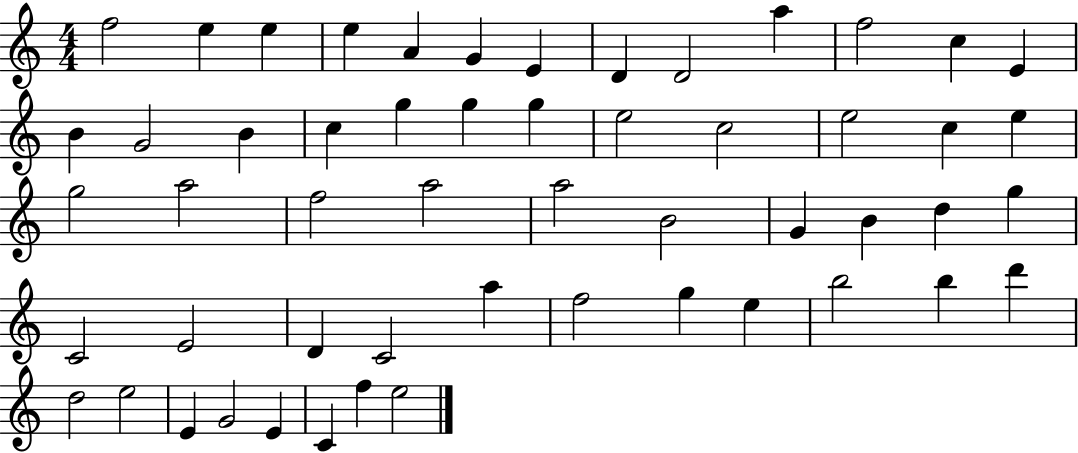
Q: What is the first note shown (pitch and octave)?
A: F5